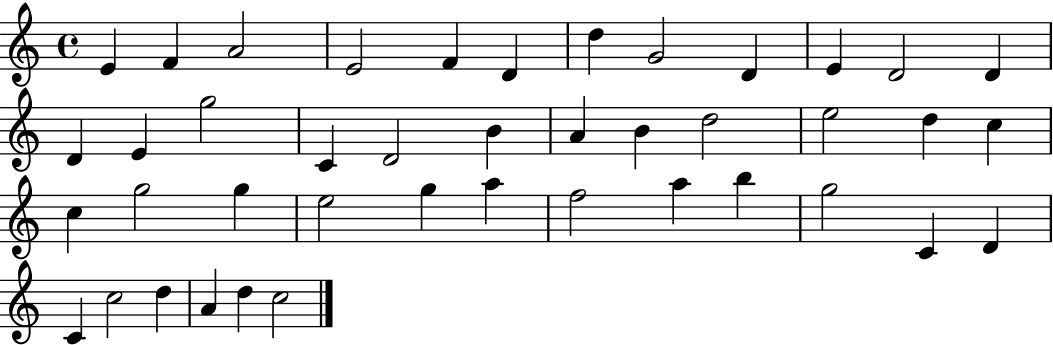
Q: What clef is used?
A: treble